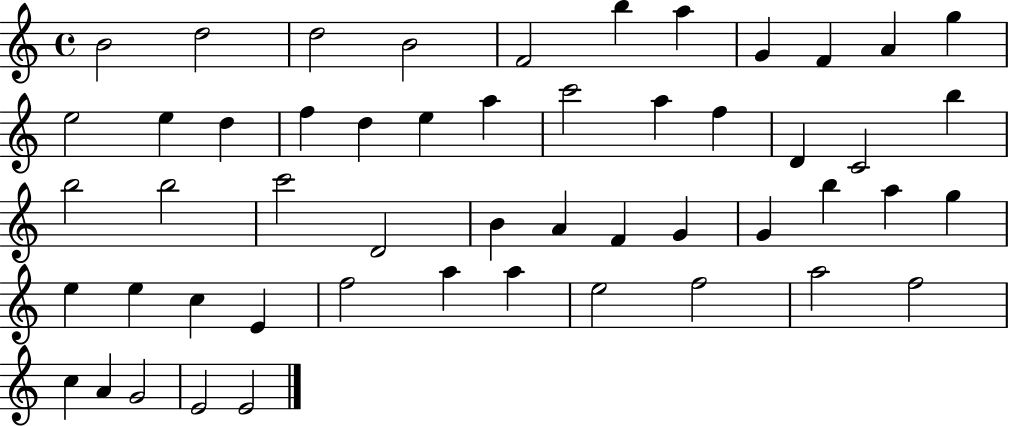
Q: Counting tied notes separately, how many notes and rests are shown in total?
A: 52